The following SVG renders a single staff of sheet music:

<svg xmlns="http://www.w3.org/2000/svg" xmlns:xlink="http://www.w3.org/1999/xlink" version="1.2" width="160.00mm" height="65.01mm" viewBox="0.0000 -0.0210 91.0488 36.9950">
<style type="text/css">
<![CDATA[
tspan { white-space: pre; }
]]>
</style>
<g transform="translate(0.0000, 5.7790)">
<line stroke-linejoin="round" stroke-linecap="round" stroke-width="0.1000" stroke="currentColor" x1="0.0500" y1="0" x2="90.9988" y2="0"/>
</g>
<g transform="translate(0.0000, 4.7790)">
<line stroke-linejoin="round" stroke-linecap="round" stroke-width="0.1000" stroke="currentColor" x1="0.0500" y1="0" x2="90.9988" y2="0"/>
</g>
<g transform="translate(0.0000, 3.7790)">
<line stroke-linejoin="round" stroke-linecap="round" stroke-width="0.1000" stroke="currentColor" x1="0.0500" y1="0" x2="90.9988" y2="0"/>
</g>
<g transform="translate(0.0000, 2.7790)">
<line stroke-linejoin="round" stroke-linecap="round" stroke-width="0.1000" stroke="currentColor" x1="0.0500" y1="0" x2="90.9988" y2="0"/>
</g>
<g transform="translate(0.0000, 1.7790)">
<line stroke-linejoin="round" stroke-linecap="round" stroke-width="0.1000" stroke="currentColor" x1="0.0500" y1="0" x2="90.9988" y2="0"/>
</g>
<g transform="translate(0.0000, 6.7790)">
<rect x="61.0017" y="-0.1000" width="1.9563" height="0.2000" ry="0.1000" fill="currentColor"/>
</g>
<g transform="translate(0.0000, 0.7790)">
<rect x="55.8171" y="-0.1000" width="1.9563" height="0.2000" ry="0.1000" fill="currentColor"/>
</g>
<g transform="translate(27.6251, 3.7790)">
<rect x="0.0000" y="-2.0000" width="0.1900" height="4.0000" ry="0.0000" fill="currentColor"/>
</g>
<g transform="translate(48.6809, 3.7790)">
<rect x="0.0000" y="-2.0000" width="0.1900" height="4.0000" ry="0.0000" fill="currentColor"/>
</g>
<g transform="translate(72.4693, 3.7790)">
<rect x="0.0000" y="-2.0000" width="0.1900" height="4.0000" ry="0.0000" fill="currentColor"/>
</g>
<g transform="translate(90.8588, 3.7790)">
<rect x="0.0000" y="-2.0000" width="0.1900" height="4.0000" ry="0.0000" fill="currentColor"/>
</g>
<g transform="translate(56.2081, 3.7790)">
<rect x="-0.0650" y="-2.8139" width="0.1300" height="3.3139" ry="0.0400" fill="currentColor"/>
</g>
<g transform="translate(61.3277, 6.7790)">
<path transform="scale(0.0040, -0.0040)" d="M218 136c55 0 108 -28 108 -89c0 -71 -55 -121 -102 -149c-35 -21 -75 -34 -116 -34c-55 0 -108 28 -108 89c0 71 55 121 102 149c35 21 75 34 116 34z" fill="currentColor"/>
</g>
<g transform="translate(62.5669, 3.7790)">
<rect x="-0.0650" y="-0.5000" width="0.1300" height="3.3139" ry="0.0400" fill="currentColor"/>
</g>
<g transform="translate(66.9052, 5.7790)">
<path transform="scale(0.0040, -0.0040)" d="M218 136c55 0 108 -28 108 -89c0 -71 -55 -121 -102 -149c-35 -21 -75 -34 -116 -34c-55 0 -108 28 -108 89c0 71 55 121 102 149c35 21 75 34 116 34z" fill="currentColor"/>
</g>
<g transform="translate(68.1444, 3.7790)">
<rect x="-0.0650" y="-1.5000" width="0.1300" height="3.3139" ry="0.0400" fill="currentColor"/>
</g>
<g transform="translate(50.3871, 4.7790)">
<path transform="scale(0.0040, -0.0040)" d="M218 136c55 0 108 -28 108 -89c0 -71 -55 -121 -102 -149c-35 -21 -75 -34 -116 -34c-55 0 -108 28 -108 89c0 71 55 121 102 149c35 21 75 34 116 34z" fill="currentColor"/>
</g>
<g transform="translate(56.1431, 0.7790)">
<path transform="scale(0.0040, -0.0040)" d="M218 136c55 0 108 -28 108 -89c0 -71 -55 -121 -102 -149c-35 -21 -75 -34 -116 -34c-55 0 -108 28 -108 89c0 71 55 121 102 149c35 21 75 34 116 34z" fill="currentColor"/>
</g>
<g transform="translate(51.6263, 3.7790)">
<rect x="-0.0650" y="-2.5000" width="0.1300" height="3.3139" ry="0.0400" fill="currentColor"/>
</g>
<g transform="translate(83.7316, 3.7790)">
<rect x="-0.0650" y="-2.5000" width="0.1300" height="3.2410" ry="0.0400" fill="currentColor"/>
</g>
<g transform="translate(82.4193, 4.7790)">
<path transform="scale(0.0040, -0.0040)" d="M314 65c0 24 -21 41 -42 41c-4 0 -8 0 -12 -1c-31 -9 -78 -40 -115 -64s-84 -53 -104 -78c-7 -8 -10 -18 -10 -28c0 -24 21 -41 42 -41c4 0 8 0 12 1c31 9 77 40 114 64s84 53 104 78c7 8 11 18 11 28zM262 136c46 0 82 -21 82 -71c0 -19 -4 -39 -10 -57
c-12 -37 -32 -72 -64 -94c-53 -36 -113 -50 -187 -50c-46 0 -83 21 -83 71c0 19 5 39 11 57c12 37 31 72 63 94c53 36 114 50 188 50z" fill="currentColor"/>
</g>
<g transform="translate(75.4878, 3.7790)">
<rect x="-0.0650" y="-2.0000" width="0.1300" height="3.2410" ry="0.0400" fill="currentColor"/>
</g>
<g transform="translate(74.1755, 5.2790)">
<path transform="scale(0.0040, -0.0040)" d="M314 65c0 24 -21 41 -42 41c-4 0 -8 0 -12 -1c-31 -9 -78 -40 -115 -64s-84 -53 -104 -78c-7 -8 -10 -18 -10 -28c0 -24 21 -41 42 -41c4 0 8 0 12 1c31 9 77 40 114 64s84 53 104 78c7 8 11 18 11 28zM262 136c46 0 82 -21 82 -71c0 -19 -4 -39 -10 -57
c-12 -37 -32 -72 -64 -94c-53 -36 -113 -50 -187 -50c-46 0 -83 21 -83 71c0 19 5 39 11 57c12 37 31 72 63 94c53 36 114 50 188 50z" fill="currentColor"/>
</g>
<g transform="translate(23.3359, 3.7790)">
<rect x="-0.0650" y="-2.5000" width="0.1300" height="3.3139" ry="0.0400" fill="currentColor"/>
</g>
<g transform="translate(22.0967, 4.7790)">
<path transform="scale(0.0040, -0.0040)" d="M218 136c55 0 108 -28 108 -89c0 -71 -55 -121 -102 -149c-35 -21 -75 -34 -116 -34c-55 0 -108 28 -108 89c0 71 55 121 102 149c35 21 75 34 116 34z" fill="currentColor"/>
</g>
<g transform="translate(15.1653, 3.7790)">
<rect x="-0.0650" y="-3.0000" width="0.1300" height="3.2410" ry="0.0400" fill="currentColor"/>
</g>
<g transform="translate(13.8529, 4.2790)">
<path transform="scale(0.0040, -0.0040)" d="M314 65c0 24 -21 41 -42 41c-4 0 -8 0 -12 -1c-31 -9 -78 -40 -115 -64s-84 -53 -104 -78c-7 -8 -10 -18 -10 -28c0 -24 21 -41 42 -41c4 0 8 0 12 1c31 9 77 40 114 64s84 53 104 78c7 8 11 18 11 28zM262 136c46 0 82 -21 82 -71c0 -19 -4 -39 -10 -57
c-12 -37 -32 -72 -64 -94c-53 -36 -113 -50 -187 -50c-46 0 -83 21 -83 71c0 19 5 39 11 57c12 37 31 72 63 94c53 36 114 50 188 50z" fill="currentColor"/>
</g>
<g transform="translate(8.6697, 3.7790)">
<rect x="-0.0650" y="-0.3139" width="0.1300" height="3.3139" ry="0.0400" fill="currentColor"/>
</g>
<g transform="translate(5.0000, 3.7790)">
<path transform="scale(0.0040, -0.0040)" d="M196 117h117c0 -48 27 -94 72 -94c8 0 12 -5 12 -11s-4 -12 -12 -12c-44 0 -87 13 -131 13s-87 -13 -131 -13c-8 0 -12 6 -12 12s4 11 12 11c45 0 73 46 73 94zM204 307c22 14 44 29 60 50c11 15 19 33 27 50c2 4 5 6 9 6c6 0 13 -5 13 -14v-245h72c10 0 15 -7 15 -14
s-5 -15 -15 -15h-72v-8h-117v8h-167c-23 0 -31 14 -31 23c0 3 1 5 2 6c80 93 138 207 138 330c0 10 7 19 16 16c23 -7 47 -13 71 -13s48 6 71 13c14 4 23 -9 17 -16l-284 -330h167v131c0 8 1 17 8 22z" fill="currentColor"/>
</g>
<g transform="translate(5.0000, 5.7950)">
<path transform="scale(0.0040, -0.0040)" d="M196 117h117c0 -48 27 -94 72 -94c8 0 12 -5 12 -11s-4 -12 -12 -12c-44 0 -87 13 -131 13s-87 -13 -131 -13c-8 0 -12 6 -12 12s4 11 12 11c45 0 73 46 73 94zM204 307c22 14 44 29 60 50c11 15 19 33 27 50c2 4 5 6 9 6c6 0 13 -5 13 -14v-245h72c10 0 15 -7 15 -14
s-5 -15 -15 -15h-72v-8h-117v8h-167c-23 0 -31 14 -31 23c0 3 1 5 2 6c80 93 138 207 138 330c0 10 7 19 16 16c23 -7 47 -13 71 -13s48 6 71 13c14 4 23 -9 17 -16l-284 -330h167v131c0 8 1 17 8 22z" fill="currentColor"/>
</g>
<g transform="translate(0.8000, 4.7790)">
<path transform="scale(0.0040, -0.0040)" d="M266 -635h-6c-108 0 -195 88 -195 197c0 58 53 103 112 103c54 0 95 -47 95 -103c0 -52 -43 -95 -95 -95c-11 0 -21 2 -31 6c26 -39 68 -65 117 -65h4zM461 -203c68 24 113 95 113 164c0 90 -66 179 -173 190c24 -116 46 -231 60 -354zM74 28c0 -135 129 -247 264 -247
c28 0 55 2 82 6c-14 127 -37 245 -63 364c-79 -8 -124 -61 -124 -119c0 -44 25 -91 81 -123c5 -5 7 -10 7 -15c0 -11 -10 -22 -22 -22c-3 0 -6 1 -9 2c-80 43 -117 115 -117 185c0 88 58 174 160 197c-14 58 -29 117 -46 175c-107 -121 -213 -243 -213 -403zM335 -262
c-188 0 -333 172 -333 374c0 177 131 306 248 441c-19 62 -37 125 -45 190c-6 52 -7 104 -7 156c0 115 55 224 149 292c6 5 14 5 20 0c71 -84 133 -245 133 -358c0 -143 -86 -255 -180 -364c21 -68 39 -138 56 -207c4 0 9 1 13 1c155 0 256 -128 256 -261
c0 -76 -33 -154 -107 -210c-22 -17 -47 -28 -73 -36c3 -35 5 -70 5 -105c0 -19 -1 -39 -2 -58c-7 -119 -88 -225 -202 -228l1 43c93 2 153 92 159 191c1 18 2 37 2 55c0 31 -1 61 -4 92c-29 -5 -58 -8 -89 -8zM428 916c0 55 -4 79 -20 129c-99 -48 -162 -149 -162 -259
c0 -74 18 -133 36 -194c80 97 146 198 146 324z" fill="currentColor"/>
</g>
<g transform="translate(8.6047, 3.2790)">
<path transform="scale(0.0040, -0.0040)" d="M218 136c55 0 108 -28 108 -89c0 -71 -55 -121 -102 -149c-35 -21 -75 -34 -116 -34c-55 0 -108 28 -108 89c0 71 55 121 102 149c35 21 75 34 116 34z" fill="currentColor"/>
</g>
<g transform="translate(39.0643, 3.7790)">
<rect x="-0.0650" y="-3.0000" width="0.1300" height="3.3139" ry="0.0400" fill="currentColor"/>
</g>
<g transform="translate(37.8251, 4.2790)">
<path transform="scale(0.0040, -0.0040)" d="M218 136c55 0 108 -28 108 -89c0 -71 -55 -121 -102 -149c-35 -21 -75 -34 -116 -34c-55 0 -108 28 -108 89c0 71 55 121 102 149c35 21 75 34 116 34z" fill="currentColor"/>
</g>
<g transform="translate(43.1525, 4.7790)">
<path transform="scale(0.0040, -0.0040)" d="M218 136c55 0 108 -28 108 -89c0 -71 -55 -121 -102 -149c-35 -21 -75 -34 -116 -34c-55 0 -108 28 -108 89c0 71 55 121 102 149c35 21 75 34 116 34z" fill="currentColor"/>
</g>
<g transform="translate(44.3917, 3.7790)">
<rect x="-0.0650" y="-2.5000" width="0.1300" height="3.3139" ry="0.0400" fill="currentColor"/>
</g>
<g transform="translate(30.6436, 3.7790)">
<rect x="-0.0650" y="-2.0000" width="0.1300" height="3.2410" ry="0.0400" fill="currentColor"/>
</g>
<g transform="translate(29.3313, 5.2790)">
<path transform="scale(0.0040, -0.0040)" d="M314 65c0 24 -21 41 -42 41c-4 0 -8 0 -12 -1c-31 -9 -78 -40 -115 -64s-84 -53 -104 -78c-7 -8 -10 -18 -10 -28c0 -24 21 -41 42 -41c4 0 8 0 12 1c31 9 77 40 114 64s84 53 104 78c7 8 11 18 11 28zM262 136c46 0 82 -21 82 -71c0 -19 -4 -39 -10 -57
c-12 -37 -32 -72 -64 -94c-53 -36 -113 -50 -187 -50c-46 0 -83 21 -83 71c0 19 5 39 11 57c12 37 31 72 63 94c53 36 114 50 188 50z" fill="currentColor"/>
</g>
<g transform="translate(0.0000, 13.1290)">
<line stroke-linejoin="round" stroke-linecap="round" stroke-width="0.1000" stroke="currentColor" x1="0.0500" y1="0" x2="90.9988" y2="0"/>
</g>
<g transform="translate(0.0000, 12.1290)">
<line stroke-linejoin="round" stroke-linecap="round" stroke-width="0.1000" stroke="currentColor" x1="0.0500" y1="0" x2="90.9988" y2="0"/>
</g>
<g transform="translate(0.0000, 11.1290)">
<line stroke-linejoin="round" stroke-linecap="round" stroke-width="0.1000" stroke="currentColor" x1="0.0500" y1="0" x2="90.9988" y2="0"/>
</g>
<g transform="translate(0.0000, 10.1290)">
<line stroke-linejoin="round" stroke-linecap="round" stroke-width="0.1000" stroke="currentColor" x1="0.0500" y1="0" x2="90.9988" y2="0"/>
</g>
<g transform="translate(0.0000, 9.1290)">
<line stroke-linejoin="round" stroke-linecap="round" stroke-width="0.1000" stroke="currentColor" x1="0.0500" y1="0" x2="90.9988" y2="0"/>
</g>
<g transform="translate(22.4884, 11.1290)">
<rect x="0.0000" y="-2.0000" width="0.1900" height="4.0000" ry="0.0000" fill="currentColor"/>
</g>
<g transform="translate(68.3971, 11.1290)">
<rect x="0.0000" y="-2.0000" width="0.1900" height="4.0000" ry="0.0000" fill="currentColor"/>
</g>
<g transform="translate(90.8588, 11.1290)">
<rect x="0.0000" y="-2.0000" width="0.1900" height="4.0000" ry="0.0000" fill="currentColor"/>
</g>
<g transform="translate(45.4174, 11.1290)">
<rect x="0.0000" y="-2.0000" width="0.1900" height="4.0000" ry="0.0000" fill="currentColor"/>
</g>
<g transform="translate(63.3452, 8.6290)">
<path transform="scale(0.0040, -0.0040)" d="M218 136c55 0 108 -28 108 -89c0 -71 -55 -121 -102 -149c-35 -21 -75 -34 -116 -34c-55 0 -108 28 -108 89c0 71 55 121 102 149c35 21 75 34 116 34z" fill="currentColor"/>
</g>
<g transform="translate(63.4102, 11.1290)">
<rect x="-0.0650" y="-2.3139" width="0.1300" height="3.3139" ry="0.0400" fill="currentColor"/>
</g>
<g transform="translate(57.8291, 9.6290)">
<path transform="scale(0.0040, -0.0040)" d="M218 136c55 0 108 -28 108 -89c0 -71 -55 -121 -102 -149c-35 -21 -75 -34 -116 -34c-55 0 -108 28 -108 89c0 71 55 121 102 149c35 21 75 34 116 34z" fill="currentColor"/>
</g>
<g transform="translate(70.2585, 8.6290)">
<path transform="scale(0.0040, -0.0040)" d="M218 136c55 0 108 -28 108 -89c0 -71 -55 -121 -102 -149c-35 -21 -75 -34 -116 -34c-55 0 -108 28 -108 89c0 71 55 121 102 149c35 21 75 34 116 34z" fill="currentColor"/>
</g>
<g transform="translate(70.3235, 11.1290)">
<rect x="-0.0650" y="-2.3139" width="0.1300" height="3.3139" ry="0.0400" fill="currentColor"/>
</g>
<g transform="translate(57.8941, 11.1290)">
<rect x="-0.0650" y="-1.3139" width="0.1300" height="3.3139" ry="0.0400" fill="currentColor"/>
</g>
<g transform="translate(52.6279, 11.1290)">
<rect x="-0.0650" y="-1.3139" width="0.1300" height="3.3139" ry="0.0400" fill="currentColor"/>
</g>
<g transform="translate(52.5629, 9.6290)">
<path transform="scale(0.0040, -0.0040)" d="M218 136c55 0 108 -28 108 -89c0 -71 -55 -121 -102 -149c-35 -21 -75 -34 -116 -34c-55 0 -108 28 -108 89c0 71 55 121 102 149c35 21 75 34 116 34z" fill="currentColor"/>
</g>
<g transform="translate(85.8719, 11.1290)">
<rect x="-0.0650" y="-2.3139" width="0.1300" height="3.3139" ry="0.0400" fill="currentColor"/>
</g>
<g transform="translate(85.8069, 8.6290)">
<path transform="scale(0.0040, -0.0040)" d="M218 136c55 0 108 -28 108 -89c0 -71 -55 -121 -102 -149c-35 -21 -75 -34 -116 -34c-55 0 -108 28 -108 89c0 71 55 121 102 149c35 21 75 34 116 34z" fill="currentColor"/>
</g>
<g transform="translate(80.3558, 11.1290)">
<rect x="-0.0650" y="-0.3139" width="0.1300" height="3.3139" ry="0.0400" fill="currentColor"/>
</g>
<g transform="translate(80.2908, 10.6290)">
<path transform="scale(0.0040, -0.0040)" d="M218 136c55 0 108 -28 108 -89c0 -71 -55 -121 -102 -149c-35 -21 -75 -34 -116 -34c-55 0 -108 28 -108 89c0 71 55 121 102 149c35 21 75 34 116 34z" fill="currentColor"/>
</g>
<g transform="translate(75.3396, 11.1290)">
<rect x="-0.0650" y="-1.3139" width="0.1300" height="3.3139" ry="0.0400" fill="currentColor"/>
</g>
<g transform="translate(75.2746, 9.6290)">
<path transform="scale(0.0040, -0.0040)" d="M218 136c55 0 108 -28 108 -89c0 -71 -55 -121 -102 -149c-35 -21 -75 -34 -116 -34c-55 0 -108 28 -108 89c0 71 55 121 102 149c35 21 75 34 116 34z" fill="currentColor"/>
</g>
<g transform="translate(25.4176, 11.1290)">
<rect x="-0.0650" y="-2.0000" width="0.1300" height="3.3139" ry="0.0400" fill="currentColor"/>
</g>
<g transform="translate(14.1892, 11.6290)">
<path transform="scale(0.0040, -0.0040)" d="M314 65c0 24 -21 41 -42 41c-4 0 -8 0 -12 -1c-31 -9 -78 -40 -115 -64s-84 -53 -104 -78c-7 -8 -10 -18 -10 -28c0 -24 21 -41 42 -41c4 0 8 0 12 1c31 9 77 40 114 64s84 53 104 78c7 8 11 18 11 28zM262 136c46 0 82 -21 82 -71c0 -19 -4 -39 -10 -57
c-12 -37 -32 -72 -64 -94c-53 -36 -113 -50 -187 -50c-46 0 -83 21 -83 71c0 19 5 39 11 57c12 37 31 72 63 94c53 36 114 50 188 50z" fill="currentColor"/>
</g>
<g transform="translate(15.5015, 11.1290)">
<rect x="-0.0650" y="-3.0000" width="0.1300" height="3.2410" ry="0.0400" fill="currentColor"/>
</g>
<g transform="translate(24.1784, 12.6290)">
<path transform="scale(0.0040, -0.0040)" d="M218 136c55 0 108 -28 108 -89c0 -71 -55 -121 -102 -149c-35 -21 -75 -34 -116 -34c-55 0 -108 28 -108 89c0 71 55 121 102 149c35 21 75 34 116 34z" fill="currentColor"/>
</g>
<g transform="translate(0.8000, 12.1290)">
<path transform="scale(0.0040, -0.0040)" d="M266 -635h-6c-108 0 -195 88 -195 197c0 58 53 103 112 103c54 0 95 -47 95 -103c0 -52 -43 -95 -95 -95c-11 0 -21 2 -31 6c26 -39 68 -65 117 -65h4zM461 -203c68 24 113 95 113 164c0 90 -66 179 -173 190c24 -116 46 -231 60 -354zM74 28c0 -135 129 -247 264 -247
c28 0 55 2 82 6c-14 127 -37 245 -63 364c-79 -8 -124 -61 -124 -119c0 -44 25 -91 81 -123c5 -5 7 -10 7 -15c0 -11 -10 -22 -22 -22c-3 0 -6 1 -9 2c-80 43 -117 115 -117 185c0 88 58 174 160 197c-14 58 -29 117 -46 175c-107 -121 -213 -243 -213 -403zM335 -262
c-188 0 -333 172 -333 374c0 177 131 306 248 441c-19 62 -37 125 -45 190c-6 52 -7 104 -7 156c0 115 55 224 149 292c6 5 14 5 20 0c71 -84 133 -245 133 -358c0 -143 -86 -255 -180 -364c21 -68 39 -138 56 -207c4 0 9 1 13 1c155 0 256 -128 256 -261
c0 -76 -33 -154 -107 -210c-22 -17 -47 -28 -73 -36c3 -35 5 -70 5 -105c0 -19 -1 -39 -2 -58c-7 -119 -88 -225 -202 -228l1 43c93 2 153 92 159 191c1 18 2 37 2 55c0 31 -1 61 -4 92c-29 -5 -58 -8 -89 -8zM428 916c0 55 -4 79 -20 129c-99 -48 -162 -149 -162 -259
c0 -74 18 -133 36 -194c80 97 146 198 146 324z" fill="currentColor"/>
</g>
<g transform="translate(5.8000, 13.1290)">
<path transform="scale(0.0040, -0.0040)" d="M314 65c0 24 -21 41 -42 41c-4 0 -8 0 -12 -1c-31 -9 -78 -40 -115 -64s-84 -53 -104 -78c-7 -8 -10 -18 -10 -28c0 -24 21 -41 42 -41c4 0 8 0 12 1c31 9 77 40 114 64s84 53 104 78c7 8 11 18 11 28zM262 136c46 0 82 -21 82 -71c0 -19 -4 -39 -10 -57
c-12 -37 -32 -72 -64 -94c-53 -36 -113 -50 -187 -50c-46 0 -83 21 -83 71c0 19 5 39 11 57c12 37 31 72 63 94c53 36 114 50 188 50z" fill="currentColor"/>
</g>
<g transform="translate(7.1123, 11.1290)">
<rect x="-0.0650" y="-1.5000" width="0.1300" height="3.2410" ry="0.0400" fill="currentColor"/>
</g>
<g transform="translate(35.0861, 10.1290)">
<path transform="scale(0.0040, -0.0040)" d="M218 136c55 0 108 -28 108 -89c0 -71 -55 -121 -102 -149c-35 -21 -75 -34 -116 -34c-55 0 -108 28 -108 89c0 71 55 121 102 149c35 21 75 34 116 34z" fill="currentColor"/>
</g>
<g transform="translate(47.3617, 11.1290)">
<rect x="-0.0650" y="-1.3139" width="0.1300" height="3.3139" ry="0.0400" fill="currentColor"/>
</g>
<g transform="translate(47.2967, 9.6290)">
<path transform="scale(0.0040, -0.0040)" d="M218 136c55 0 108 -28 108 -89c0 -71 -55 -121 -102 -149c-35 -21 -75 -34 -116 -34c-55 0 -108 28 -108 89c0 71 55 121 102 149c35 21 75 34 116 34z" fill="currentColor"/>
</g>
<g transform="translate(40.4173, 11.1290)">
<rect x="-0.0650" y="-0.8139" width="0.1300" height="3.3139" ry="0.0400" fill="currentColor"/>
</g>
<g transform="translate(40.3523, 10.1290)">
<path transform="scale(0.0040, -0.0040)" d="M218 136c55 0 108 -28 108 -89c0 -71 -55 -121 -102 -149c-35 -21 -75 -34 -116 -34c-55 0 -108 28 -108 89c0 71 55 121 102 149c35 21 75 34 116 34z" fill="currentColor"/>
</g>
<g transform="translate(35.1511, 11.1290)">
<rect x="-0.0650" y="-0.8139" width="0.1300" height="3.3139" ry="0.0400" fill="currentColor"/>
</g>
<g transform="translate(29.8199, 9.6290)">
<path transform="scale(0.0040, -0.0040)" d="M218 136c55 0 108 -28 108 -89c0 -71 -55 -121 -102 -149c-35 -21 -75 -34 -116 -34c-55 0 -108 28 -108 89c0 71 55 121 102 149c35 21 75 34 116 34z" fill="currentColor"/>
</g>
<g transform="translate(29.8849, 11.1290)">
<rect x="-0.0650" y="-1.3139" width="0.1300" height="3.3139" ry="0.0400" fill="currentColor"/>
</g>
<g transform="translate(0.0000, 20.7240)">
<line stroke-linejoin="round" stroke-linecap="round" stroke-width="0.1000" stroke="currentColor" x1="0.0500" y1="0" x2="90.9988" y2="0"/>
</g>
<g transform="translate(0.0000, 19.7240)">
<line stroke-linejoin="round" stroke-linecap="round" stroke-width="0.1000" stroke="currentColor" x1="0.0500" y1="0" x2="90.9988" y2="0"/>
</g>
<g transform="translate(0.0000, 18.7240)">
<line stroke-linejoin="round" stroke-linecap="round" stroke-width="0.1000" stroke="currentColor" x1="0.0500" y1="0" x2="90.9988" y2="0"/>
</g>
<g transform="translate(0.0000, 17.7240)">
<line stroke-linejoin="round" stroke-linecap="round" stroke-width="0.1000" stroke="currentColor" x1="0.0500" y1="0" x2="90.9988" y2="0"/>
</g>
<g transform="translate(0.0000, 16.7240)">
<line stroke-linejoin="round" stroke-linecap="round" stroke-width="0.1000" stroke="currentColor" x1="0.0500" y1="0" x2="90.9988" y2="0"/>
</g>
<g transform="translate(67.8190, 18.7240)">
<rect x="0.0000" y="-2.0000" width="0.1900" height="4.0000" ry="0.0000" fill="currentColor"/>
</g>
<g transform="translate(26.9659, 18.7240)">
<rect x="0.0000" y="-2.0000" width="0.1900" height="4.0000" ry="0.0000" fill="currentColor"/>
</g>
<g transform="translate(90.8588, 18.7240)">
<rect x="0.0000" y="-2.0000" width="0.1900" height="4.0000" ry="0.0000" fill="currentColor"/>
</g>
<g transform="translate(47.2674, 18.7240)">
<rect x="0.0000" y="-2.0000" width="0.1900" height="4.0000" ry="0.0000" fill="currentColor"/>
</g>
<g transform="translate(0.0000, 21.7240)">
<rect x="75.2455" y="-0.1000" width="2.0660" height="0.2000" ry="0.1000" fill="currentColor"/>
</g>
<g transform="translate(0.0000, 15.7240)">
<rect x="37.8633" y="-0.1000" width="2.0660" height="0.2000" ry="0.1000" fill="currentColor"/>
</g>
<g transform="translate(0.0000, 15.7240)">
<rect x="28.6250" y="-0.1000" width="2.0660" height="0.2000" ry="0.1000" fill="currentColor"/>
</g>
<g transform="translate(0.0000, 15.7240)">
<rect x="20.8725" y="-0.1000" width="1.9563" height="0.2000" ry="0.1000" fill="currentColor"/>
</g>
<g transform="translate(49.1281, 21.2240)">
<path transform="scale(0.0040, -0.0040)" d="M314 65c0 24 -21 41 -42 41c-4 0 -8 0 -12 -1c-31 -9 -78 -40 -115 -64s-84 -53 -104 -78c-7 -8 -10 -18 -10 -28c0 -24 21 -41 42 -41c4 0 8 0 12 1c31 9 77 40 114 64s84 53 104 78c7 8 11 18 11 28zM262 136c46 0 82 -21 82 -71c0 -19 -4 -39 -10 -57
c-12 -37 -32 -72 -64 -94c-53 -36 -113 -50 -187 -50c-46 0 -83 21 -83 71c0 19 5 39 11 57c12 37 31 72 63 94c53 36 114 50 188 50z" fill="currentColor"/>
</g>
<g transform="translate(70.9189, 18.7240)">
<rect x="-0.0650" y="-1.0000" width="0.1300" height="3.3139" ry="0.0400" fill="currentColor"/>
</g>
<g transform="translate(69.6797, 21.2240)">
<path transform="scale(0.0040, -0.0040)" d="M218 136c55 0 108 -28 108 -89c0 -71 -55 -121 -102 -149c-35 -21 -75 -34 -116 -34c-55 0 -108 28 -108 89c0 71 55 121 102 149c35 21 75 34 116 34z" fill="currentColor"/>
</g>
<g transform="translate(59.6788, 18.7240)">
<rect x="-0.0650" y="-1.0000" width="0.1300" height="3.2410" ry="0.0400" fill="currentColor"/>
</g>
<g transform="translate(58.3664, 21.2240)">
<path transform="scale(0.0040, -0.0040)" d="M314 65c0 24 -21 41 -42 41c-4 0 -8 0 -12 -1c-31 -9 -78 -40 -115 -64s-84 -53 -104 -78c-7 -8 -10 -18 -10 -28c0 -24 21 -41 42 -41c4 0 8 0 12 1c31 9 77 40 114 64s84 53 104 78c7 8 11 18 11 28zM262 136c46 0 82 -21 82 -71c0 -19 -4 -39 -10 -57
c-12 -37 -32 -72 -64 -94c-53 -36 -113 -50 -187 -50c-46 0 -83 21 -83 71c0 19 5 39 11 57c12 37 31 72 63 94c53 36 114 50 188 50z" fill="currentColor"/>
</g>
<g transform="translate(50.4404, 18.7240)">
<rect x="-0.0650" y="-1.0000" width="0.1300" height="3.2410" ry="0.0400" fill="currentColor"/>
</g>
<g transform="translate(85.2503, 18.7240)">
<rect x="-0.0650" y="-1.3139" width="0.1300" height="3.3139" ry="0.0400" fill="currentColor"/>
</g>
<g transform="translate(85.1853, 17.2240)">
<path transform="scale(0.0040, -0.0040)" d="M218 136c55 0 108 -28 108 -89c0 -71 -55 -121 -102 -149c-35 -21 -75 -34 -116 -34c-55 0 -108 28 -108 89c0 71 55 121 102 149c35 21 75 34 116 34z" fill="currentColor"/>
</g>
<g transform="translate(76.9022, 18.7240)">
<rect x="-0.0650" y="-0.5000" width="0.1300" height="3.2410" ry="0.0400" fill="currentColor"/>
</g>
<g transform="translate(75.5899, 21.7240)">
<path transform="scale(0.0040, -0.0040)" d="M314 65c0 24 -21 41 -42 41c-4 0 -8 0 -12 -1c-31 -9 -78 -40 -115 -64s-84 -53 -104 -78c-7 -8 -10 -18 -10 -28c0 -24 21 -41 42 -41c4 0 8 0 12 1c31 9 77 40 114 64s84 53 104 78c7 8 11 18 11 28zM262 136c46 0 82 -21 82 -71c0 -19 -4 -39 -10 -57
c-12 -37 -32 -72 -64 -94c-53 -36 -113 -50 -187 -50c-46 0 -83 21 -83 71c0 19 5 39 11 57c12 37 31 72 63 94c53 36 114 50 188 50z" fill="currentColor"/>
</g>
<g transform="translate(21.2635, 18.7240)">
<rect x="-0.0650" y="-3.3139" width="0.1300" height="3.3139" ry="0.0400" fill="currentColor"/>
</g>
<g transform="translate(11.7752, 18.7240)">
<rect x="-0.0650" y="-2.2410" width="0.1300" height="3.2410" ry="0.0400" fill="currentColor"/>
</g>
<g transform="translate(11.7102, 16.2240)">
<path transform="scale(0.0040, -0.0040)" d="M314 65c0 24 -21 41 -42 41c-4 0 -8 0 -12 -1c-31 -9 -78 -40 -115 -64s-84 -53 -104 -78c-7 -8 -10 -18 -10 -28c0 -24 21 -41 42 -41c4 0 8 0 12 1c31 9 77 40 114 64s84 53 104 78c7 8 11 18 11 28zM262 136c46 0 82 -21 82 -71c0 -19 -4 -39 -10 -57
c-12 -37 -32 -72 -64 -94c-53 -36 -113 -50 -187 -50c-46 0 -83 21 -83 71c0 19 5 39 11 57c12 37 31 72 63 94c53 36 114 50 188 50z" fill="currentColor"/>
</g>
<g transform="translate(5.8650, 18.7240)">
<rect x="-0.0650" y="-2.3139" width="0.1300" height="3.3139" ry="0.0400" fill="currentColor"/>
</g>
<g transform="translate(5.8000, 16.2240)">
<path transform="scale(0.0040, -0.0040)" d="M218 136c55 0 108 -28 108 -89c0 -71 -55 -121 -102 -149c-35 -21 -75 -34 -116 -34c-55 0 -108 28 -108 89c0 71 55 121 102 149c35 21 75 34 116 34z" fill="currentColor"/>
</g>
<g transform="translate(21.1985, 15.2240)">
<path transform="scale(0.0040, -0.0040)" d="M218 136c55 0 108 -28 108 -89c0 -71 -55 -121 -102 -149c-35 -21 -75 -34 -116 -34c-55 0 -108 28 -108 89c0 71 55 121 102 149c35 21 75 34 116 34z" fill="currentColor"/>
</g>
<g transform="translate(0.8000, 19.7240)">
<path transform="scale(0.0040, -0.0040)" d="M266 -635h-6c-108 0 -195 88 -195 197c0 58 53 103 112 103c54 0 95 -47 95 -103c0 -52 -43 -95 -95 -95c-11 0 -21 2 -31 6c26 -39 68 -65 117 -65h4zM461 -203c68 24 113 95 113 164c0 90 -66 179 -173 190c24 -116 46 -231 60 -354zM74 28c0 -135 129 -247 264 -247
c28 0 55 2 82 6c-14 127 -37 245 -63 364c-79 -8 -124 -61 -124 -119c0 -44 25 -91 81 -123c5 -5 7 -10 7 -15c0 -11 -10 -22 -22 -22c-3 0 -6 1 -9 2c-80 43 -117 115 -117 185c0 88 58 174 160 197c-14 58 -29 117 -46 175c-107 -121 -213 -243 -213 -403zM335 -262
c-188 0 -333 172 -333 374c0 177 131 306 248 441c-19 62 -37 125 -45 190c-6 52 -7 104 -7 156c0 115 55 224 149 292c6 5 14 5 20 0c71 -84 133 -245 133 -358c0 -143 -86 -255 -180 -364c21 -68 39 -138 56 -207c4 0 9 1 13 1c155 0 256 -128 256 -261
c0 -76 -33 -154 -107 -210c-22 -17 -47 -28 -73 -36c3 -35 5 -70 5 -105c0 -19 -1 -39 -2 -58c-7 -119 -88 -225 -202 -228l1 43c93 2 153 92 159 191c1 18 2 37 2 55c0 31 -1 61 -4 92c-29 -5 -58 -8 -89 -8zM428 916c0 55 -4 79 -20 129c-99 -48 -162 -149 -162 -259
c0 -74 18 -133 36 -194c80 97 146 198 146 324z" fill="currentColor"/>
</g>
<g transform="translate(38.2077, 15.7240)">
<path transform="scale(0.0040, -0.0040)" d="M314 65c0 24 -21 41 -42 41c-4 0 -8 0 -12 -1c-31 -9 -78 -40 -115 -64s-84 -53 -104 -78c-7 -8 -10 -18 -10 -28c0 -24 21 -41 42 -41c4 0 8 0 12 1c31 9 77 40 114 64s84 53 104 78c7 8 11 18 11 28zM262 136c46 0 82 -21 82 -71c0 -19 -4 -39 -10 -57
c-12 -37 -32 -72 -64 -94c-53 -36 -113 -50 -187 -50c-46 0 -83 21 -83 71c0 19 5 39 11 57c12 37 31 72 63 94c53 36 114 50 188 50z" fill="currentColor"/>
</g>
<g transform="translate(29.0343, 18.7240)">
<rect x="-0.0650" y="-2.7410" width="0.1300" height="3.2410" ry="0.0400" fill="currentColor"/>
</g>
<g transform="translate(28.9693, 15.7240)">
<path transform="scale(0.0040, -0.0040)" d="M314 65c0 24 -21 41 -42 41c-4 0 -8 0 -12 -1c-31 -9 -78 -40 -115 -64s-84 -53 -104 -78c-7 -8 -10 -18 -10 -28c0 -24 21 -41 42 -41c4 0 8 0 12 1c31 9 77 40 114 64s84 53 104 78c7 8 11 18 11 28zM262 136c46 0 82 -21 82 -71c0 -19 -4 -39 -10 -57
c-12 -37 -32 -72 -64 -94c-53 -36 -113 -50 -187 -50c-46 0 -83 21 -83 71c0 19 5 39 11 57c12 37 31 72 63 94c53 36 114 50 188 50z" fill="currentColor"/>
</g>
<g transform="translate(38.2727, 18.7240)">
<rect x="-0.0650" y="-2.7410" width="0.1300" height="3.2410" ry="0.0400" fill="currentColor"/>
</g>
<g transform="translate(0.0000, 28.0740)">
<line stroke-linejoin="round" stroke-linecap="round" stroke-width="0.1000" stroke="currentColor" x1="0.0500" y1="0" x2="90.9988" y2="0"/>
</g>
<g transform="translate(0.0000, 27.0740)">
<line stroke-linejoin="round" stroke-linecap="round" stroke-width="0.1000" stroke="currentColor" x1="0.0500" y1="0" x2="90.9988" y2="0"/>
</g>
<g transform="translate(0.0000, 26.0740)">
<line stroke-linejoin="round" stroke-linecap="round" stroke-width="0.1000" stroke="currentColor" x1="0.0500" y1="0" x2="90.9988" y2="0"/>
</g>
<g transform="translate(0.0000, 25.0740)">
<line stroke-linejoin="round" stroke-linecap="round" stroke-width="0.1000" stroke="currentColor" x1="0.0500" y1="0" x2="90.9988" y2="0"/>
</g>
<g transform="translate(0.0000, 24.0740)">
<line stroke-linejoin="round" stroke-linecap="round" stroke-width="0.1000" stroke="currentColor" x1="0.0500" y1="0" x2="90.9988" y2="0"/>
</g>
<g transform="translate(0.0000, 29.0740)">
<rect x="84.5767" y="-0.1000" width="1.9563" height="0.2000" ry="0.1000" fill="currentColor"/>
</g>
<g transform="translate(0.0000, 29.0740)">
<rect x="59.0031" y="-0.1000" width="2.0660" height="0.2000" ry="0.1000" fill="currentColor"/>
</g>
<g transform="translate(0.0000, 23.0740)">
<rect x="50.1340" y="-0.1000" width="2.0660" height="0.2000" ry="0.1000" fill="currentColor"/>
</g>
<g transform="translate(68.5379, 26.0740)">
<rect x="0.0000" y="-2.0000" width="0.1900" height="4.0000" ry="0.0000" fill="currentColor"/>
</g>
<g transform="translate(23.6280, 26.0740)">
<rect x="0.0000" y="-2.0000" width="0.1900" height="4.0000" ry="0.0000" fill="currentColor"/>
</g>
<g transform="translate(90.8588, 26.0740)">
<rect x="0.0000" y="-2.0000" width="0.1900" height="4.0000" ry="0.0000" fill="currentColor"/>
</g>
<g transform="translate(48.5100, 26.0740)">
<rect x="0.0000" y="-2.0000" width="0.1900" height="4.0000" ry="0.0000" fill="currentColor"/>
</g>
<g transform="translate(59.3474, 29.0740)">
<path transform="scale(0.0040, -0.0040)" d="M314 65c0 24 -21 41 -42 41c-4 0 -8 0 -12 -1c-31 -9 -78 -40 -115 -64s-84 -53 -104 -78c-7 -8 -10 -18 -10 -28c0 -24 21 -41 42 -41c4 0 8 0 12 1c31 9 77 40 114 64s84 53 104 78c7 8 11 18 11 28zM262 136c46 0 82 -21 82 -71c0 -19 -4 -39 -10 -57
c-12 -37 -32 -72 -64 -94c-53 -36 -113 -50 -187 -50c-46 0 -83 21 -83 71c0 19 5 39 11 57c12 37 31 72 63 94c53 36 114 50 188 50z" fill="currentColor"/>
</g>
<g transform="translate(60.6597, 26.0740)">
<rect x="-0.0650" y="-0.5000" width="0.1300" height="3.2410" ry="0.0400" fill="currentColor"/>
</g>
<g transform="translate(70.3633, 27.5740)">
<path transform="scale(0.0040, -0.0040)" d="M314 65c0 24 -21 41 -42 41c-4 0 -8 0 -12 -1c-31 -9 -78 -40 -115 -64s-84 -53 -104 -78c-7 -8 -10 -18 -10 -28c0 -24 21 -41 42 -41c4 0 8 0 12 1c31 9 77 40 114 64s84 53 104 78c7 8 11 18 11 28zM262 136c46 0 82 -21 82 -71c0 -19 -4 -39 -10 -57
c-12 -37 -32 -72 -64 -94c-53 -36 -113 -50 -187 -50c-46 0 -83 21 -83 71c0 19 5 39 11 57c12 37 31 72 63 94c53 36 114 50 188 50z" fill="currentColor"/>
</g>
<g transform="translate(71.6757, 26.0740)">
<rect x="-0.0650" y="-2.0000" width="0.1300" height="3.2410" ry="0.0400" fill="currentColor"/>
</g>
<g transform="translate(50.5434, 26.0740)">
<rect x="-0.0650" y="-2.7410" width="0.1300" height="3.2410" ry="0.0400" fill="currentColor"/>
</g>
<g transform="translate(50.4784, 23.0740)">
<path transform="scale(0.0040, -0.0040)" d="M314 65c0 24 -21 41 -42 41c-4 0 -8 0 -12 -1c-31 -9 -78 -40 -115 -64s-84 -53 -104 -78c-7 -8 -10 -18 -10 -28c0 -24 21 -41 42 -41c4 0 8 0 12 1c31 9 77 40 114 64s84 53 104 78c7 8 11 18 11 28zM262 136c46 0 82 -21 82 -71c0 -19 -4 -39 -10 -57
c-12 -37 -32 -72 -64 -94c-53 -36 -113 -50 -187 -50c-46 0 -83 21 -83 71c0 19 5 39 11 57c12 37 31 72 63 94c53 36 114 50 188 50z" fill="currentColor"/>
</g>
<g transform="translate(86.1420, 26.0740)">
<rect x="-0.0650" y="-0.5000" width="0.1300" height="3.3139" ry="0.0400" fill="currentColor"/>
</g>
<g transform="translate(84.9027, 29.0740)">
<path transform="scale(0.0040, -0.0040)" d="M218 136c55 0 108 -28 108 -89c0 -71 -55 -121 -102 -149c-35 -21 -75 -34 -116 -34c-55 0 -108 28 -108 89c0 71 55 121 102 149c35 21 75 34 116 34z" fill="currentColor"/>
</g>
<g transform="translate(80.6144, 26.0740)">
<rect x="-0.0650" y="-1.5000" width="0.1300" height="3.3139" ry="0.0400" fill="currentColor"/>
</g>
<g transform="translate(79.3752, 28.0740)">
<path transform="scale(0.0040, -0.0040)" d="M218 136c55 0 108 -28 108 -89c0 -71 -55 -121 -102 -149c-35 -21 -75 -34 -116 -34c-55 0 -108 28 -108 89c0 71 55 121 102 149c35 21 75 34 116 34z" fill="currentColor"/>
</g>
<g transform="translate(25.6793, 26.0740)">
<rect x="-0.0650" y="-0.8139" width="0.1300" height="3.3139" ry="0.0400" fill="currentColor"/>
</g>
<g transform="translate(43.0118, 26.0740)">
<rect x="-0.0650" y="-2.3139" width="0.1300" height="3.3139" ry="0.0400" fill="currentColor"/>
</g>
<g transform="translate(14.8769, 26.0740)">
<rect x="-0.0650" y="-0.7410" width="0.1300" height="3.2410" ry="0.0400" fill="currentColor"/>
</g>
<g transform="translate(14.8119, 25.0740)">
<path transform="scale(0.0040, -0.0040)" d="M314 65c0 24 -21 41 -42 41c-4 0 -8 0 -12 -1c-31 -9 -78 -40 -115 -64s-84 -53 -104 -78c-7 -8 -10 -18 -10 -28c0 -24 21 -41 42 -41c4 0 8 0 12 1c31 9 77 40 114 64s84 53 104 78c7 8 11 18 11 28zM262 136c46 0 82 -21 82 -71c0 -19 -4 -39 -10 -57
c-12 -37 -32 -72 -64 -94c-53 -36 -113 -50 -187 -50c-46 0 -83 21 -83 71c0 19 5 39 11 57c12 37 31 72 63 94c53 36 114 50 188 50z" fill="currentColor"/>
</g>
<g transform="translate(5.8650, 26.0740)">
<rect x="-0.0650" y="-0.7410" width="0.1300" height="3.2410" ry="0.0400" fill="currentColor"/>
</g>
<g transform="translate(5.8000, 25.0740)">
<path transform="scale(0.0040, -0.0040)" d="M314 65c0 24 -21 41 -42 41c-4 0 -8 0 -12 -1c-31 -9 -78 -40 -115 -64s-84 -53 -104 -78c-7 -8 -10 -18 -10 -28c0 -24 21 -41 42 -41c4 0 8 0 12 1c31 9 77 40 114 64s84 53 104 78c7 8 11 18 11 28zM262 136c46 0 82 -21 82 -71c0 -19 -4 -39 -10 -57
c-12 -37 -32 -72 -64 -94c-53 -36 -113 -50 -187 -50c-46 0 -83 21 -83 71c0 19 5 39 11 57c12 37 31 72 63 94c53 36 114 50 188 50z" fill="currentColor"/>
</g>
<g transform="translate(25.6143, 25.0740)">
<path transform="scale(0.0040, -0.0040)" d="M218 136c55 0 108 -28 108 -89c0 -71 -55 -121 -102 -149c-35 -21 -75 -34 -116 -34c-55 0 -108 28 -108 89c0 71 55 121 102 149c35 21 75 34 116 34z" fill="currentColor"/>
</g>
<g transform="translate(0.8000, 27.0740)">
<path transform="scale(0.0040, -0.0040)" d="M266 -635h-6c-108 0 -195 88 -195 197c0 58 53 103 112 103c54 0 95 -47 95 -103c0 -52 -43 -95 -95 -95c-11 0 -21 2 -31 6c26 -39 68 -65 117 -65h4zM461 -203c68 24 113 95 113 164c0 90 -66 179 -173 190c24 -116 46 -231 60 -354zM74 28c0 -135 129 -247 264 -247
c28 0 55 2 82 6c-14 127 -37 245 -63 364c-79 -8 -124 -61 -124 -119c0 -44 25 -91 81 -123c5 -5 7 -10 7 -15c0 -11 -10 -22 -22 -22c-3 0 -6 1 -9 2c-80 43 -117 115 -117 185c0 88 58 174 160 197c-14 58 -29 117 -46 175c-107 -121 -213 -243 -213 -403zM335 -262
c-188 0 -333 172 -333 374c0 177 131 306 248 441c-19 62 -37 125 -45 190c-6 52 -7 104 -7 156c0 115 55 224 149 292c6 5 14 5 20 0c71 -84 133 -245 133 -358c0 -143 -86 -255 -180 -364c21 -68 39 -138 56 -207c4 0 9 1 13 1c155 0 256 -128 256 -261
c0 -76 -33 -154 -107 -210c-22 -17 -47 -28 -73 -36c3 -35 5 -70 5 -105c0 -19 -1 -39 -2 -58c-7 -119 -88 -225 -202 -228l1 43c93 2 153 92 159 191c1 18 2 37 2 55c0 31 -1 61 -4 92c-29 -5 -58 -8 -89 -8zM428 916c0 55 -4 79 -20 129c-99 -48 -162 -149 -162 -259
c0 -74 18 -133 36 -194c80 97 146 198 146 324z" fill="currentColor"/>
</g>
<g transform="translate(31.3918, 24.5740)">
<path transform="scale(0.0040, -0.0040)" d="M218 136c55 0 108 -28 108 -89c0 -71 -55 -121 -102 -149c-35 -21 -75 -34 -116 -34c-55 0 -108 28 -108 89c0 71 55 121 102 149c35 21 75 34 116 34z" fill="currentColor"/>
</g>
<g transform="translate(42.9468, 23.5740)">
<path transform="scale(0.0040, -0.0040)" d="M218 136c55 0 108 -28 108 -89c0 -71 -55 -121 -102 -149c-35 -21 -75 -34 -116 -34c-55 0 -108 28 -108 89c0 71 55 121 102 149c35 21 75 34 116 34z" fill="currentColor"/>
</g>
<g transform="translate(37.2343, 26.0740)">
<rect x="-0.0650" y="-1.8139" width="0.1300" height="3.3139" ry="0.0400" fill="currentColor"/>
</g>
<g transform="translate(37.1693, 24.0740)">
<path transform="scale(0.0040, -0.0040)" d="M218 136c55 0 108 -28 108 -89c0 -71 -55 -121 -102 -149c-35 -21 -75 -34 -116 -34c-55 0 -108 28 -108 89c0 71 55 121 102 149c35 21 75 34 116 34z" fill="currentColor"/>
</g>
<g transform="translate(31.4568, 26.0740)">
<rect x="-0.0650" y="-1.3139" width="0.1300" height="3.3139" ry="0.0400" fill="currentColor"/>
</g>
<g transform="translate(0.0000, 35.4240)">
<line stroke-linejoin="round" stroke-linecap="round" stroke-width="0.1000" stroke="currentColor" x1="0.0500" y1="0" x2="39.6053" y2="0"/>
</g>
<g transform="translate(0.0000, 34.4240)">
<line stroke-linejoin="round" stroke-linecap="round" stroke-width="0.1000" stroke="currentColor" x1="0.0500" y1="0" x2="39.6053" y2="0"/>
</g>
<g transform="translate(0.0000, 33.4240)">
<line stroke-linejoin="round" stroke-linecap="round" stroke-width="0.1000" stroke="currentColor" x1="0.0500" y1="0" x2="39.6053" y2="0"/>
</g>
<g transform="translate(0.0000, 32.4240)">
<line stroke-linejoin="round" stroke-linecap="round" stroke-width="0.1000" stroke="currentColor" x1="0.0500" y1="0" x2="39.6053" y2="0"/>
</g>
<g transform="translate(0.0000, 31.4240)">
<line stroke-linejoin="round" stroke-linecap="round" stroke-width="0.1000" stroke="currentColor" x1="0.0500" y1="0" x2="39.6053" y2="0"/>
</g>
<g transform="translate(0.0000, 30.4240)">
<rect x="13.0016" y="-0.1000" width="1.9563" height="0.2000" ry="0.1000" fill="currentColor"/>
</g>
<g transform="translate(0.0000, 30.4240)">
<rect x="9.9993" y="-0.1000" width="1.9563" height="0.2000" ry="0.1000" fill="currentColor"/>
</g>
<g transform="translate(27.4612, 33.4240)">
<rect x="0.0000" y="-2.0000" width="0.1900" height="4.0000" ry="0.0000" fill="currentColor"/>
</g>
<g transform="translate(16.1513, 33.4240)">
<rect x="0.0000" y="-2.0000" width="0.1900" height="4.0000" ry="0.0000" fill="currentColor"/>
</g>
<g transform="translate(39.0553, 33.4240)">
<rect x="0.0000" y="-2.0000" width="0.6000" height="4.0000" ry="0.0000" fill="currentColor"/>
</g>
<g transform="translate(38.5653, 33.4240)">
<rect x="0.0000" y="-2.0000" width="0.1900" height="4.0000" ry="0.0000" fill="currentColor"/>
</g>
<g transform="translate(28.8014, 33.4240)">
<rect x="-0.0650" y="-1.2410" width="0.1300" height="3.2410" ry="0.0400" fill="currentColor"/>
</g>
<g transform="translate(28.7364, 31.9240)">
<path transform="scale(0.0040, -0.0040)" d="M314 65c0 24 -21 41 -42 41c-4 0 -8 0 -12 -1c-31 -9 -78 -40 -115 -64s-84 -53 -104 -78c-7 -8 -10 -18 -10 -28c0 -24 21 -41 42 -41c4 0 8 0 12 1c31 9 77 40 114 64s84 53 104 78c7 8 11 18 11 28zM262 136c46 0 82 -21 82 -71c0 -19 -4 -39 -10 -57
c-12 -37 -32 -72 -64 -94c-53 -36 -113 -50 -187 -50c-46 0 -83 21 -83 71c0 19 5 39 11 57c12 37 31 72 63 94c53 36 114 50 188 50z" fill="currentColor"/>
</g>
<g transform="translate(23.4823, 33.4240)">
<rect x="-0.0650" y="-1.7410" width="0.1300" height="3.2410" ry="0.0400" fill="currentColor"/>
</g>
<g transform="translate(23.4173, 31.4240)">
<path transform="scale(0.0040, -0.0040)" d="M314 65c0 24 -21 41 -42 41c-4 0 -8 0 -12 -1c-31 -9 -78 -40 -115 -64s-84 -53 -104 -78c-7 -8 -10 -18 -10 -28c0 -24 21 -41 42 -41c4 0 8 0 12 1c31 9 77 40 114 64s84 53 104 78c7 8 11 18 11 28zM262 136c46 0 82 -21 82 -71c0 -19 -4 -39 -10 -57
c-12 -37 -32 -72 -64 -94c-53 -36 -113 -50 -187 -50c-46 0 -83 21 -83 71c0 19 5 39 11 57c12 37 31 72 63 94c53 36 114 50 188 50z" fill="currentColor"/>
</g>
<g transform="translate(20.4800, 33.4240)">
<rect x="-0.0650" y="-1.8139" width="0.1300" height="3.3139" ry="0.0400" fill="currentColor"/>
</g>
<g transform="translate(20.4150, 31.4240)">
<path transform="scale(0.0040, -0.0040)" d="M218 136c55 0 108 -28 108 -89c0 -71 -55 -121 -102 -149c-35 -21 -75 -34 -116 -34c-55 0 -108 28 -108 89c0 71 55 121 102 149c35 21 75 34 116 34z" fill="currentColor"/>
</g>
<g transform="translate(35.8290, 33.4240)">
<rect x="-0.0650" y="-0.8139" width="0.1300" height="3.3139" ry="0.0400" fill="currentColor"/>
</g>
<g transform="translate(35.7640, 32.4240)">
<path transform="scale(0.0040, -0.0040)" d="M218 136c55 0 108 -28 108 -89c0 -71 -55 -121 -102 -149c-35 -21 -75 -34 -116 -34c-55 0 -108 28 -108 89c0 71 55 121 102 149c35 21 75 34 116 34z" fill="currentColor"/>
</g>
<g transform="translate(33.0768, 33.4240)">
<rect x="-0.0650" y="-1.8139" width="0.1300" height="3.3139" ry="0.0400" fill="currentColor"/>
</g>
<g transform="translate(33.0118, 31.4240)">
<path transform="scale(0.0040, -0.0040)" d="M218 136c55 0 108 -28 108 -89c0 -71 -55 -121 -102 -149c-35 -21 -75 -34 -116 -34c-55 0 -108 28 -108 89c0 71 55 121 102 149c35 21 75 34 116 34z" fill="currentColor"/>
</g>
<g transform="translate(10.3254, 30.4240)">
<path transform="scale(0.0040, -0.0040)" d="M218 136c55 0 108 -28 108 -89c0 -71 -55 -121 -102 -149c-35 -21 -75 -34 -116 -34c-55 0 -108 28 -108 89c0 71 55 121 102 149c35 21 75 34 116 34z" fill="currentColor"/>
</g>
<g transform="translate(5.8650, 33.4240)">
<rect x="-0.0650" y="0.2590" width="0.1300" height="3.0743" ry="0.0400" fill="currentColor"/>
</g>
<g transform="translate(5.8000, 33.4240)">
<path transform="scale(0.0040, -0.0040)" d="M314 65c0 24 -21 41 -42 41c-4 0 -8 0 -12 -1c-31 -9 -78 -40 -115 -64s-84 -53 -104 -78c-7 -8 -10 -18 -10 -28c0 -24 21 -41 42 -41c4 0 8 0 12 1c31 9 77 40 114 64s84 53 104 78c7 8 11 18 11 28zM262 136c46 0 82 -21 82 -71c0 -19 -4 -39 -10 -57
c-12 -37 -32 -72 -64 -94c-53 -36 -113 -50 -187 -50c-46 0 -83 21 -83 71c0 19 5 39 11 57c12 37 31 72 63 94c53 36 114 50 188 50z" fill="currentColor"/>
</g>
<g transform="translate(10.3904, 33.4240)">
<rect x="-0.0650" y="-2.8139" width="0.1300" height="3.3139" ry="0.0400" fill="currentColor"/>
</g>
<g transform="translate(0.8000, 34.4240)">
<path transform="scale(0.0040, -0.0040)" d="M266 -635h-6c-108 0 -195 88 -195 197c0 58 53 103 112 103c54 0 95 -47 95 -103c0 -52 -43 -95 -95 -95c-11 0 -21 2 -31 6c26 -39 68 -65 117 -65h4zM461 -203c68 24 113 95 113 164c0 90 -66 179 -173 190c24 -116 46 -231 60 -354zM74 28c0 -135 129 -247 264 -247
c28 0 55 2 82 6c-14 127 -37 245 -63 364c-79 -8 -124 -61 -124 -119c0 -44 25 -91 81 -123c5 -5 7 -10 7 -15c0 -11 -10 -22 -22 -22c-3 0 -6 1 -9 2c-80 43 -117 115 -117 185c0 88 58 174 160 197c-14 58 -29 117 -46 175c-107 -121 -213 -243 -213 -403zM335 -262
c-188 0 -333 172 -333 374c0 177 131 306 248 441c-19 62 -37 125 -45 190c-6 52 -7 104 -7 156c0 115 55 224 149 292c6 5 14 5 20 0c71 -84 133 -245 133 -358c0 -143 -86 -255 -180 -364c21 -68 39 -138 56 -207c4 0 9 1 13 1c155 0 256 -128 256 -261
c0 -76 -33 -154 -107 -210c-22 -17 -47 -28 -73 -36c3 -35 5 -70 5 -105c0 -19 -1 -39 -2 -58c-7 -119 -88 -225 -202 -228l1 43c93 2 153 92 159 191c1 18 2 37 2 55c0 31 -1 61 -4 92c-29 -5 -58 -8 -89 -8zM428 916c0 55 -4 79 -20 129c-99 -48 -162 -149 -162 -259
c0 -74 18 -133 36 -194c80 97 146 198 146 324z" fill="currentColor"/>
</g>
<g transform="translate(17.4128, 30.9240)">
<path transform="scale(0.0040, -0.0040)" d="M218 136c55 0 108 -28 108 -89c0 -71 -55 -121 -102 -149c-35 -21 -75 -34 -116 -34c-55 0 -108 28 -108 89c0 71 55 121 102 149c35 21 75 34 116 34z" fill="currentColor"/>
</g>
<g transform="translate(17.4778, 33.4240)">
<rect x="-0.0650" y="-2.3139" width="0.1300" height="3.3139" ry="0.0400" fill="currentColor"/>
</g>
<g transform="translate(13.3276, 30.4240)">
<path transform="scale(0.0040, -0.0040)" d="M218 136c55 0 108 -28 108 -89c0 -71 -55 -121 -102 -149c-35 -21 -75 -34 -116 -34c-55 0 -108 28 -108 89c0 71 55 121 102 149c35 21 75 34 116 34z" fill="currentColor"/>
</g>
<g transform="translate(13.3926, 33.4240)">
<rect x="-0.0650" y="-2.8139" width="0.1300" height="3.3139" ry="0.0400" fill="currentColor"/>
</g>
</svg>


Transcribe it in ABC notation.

X:1
T:
M:4/4
L:1/8
K:C
c2 A4 G2 | F4 A2 G2 | G2 a2 C2 E2 | F4 G4 |
E4 A4 | F2 e2 d2 d2 | e2 e2 e2 g2 | g2 e2 c2 g2 |
g2 g4 b2 | a4 a4 | D4 D4 | D2 C4 e2 |
d4 d4 | d2 e2 f2 g2 | a4 C4 | F4 E2 C2 |
B4 a2 a2 | g2 f2 f4 | e4 f2 d2 |]